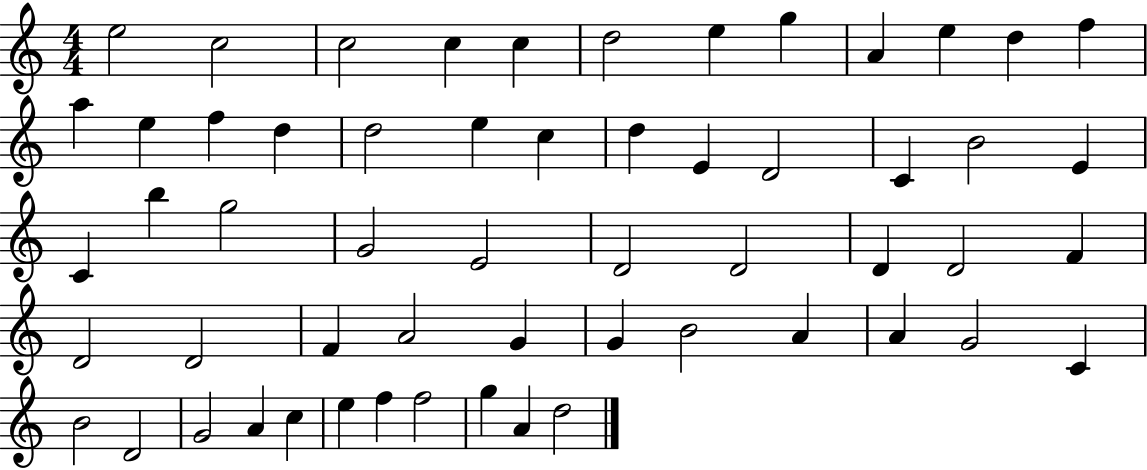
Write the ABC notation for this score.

X:1
T:
M:4/4
L:1/8
K:C
e4 c4 | c4 c2 c2 | d4 e2 g2 | A2 e2 d2 f2 |
a2 e2 f2 d2 | d4 e2 c2 | d2 E2 D4 | C2 B4 E2 |
C2 b2 g4 | G4 E4 | D4 D4 | D2 D4 F2 |
D4 D4 | F2 A4 G2 | G2 B4 A2 | A2 G4 C2 |
B4 D4 | G4 A2 c2 | e2 f2 f4 | g2 A2 d4 |]